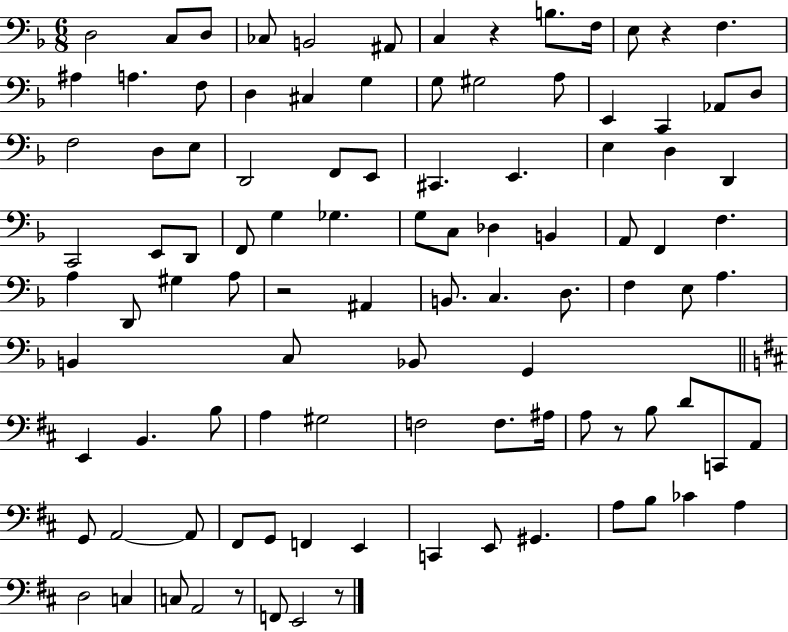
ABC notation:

X:1
T:
M:6/8
L:1/8
K:F clef=bass
D,4 C, D, | _C, =B,,4 ^A,, | C,2 z2 =B,3/2 F,/2 | E, z2 F,3 |
^A,2 =A,3 F, | D,2 ^C,2 G,2 | G, ^G,4 A, | E,,2 C,,2 _A,, D, |
F,4 D, E, | D,,4 F,, E,, | ^C,,3 E,,3 | E,2 D,2 D,,2 |
C,,4 E,, D,, | F,, G,2 _G,3 | G, C, _D,2 =B,,2 | A,, F,,2 F,3 |
A,2 D,, ^G,2 A, | z4 ^A,,2 | =B,,3/2 C,3 D,3/2 | F,2 E, A,3 |
=B,,2 C, _B,, G,,2 ||
K:D clef=bass
E,,2 B,,3 B, | A,2 ^G,4 | =F,4 =F,3/2 ^A,/2 | A, z B, D =C,, A,, |
G,, A,,4- A,, | F,, G,, =F,,2 E,,2 | =C,,2 E,, ^G,,3 | A, B, _C2 A,2 |
D,4 =C,2 | =C, A,,4 z | =F,, E,,4 z |]